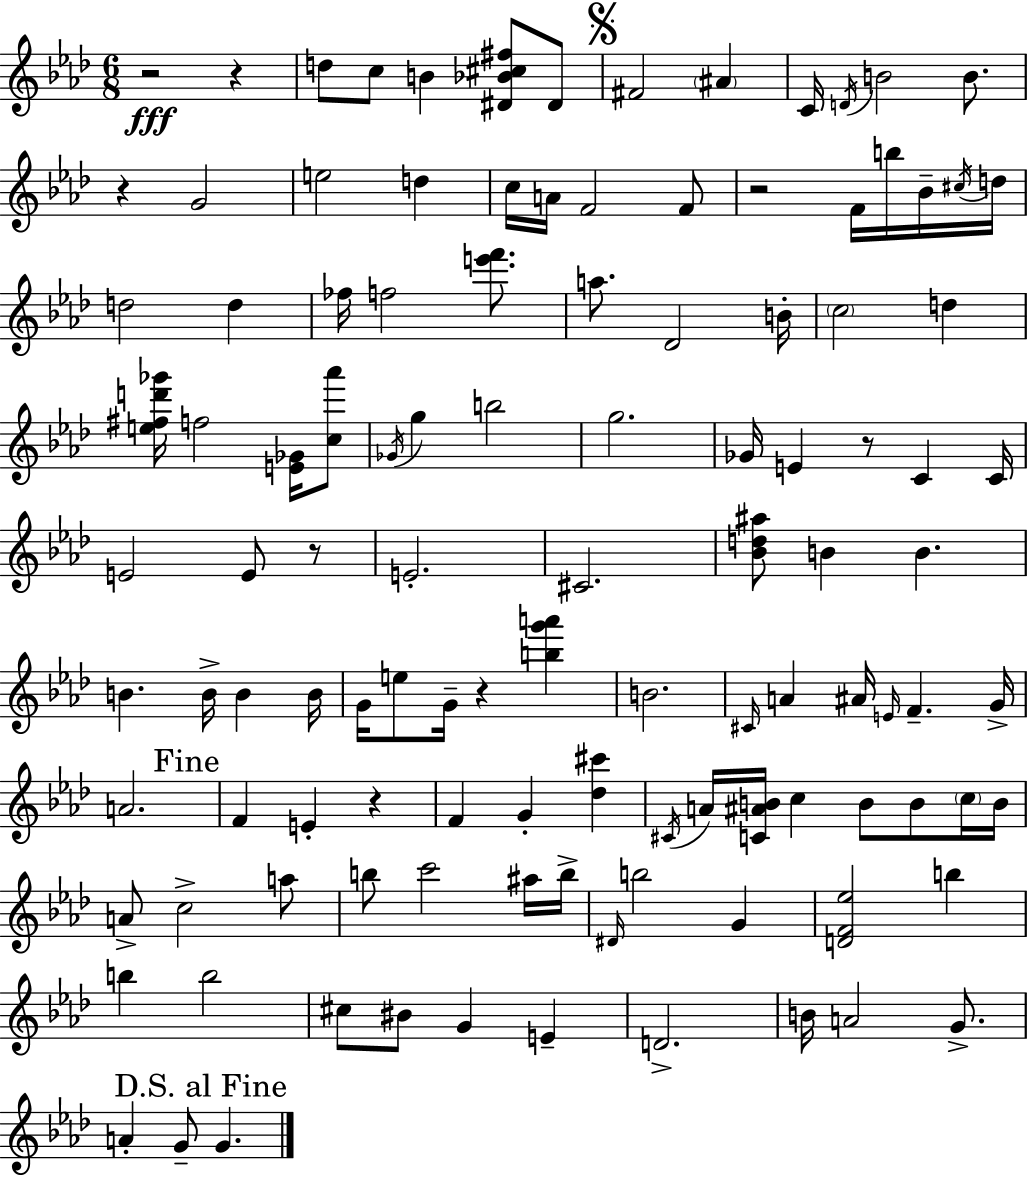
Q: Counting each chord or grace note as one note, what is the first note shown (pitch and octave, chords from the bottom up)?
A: D5